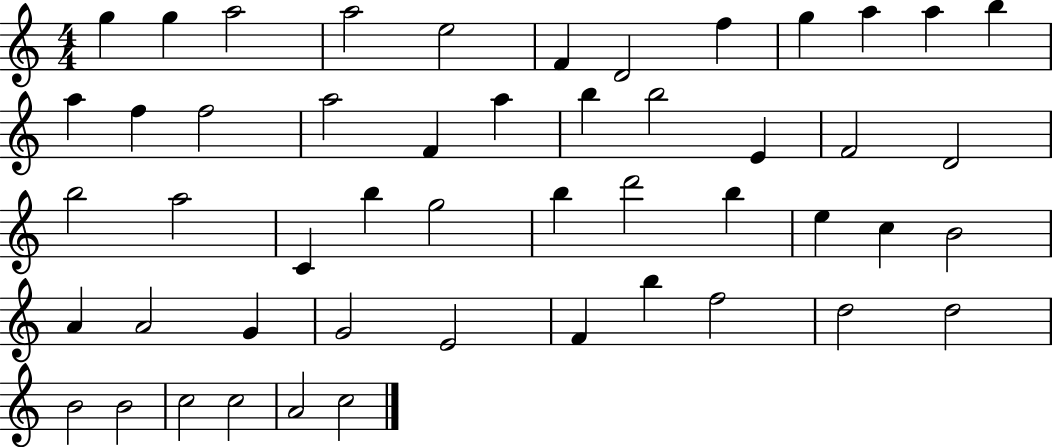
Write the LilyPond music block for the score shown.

{
  \clef treble
  \numericTimeSignature
  \time 4/4
  \key c \major
  g''4 g''4 a''2 | a''2 e''2 | f'4 d'2 f''4 | g''4 a''4 a''4 b''4 | \break a''4 f''4 f''2 | a''2 f'4 a''4 | b''4 b''2 e'4 | f'2 d'2 | \break b''2 a''2 | c'4 b''4 g''2 | b''4 d'''2 b''4 | e''4 c''4 b'2 | \break a'4 a'2 g'4 | g'2 e'2 | f'4 b''4 f''2 | d''2 d''2 | \break b'2 b'2 | c''2 c''2 | a'2 c''2 | \bar "|."
}